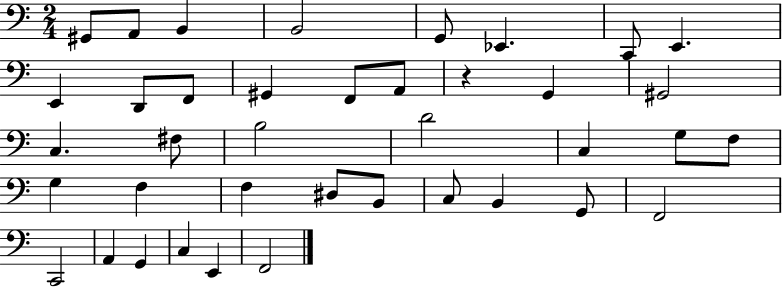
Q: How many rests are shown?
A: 1